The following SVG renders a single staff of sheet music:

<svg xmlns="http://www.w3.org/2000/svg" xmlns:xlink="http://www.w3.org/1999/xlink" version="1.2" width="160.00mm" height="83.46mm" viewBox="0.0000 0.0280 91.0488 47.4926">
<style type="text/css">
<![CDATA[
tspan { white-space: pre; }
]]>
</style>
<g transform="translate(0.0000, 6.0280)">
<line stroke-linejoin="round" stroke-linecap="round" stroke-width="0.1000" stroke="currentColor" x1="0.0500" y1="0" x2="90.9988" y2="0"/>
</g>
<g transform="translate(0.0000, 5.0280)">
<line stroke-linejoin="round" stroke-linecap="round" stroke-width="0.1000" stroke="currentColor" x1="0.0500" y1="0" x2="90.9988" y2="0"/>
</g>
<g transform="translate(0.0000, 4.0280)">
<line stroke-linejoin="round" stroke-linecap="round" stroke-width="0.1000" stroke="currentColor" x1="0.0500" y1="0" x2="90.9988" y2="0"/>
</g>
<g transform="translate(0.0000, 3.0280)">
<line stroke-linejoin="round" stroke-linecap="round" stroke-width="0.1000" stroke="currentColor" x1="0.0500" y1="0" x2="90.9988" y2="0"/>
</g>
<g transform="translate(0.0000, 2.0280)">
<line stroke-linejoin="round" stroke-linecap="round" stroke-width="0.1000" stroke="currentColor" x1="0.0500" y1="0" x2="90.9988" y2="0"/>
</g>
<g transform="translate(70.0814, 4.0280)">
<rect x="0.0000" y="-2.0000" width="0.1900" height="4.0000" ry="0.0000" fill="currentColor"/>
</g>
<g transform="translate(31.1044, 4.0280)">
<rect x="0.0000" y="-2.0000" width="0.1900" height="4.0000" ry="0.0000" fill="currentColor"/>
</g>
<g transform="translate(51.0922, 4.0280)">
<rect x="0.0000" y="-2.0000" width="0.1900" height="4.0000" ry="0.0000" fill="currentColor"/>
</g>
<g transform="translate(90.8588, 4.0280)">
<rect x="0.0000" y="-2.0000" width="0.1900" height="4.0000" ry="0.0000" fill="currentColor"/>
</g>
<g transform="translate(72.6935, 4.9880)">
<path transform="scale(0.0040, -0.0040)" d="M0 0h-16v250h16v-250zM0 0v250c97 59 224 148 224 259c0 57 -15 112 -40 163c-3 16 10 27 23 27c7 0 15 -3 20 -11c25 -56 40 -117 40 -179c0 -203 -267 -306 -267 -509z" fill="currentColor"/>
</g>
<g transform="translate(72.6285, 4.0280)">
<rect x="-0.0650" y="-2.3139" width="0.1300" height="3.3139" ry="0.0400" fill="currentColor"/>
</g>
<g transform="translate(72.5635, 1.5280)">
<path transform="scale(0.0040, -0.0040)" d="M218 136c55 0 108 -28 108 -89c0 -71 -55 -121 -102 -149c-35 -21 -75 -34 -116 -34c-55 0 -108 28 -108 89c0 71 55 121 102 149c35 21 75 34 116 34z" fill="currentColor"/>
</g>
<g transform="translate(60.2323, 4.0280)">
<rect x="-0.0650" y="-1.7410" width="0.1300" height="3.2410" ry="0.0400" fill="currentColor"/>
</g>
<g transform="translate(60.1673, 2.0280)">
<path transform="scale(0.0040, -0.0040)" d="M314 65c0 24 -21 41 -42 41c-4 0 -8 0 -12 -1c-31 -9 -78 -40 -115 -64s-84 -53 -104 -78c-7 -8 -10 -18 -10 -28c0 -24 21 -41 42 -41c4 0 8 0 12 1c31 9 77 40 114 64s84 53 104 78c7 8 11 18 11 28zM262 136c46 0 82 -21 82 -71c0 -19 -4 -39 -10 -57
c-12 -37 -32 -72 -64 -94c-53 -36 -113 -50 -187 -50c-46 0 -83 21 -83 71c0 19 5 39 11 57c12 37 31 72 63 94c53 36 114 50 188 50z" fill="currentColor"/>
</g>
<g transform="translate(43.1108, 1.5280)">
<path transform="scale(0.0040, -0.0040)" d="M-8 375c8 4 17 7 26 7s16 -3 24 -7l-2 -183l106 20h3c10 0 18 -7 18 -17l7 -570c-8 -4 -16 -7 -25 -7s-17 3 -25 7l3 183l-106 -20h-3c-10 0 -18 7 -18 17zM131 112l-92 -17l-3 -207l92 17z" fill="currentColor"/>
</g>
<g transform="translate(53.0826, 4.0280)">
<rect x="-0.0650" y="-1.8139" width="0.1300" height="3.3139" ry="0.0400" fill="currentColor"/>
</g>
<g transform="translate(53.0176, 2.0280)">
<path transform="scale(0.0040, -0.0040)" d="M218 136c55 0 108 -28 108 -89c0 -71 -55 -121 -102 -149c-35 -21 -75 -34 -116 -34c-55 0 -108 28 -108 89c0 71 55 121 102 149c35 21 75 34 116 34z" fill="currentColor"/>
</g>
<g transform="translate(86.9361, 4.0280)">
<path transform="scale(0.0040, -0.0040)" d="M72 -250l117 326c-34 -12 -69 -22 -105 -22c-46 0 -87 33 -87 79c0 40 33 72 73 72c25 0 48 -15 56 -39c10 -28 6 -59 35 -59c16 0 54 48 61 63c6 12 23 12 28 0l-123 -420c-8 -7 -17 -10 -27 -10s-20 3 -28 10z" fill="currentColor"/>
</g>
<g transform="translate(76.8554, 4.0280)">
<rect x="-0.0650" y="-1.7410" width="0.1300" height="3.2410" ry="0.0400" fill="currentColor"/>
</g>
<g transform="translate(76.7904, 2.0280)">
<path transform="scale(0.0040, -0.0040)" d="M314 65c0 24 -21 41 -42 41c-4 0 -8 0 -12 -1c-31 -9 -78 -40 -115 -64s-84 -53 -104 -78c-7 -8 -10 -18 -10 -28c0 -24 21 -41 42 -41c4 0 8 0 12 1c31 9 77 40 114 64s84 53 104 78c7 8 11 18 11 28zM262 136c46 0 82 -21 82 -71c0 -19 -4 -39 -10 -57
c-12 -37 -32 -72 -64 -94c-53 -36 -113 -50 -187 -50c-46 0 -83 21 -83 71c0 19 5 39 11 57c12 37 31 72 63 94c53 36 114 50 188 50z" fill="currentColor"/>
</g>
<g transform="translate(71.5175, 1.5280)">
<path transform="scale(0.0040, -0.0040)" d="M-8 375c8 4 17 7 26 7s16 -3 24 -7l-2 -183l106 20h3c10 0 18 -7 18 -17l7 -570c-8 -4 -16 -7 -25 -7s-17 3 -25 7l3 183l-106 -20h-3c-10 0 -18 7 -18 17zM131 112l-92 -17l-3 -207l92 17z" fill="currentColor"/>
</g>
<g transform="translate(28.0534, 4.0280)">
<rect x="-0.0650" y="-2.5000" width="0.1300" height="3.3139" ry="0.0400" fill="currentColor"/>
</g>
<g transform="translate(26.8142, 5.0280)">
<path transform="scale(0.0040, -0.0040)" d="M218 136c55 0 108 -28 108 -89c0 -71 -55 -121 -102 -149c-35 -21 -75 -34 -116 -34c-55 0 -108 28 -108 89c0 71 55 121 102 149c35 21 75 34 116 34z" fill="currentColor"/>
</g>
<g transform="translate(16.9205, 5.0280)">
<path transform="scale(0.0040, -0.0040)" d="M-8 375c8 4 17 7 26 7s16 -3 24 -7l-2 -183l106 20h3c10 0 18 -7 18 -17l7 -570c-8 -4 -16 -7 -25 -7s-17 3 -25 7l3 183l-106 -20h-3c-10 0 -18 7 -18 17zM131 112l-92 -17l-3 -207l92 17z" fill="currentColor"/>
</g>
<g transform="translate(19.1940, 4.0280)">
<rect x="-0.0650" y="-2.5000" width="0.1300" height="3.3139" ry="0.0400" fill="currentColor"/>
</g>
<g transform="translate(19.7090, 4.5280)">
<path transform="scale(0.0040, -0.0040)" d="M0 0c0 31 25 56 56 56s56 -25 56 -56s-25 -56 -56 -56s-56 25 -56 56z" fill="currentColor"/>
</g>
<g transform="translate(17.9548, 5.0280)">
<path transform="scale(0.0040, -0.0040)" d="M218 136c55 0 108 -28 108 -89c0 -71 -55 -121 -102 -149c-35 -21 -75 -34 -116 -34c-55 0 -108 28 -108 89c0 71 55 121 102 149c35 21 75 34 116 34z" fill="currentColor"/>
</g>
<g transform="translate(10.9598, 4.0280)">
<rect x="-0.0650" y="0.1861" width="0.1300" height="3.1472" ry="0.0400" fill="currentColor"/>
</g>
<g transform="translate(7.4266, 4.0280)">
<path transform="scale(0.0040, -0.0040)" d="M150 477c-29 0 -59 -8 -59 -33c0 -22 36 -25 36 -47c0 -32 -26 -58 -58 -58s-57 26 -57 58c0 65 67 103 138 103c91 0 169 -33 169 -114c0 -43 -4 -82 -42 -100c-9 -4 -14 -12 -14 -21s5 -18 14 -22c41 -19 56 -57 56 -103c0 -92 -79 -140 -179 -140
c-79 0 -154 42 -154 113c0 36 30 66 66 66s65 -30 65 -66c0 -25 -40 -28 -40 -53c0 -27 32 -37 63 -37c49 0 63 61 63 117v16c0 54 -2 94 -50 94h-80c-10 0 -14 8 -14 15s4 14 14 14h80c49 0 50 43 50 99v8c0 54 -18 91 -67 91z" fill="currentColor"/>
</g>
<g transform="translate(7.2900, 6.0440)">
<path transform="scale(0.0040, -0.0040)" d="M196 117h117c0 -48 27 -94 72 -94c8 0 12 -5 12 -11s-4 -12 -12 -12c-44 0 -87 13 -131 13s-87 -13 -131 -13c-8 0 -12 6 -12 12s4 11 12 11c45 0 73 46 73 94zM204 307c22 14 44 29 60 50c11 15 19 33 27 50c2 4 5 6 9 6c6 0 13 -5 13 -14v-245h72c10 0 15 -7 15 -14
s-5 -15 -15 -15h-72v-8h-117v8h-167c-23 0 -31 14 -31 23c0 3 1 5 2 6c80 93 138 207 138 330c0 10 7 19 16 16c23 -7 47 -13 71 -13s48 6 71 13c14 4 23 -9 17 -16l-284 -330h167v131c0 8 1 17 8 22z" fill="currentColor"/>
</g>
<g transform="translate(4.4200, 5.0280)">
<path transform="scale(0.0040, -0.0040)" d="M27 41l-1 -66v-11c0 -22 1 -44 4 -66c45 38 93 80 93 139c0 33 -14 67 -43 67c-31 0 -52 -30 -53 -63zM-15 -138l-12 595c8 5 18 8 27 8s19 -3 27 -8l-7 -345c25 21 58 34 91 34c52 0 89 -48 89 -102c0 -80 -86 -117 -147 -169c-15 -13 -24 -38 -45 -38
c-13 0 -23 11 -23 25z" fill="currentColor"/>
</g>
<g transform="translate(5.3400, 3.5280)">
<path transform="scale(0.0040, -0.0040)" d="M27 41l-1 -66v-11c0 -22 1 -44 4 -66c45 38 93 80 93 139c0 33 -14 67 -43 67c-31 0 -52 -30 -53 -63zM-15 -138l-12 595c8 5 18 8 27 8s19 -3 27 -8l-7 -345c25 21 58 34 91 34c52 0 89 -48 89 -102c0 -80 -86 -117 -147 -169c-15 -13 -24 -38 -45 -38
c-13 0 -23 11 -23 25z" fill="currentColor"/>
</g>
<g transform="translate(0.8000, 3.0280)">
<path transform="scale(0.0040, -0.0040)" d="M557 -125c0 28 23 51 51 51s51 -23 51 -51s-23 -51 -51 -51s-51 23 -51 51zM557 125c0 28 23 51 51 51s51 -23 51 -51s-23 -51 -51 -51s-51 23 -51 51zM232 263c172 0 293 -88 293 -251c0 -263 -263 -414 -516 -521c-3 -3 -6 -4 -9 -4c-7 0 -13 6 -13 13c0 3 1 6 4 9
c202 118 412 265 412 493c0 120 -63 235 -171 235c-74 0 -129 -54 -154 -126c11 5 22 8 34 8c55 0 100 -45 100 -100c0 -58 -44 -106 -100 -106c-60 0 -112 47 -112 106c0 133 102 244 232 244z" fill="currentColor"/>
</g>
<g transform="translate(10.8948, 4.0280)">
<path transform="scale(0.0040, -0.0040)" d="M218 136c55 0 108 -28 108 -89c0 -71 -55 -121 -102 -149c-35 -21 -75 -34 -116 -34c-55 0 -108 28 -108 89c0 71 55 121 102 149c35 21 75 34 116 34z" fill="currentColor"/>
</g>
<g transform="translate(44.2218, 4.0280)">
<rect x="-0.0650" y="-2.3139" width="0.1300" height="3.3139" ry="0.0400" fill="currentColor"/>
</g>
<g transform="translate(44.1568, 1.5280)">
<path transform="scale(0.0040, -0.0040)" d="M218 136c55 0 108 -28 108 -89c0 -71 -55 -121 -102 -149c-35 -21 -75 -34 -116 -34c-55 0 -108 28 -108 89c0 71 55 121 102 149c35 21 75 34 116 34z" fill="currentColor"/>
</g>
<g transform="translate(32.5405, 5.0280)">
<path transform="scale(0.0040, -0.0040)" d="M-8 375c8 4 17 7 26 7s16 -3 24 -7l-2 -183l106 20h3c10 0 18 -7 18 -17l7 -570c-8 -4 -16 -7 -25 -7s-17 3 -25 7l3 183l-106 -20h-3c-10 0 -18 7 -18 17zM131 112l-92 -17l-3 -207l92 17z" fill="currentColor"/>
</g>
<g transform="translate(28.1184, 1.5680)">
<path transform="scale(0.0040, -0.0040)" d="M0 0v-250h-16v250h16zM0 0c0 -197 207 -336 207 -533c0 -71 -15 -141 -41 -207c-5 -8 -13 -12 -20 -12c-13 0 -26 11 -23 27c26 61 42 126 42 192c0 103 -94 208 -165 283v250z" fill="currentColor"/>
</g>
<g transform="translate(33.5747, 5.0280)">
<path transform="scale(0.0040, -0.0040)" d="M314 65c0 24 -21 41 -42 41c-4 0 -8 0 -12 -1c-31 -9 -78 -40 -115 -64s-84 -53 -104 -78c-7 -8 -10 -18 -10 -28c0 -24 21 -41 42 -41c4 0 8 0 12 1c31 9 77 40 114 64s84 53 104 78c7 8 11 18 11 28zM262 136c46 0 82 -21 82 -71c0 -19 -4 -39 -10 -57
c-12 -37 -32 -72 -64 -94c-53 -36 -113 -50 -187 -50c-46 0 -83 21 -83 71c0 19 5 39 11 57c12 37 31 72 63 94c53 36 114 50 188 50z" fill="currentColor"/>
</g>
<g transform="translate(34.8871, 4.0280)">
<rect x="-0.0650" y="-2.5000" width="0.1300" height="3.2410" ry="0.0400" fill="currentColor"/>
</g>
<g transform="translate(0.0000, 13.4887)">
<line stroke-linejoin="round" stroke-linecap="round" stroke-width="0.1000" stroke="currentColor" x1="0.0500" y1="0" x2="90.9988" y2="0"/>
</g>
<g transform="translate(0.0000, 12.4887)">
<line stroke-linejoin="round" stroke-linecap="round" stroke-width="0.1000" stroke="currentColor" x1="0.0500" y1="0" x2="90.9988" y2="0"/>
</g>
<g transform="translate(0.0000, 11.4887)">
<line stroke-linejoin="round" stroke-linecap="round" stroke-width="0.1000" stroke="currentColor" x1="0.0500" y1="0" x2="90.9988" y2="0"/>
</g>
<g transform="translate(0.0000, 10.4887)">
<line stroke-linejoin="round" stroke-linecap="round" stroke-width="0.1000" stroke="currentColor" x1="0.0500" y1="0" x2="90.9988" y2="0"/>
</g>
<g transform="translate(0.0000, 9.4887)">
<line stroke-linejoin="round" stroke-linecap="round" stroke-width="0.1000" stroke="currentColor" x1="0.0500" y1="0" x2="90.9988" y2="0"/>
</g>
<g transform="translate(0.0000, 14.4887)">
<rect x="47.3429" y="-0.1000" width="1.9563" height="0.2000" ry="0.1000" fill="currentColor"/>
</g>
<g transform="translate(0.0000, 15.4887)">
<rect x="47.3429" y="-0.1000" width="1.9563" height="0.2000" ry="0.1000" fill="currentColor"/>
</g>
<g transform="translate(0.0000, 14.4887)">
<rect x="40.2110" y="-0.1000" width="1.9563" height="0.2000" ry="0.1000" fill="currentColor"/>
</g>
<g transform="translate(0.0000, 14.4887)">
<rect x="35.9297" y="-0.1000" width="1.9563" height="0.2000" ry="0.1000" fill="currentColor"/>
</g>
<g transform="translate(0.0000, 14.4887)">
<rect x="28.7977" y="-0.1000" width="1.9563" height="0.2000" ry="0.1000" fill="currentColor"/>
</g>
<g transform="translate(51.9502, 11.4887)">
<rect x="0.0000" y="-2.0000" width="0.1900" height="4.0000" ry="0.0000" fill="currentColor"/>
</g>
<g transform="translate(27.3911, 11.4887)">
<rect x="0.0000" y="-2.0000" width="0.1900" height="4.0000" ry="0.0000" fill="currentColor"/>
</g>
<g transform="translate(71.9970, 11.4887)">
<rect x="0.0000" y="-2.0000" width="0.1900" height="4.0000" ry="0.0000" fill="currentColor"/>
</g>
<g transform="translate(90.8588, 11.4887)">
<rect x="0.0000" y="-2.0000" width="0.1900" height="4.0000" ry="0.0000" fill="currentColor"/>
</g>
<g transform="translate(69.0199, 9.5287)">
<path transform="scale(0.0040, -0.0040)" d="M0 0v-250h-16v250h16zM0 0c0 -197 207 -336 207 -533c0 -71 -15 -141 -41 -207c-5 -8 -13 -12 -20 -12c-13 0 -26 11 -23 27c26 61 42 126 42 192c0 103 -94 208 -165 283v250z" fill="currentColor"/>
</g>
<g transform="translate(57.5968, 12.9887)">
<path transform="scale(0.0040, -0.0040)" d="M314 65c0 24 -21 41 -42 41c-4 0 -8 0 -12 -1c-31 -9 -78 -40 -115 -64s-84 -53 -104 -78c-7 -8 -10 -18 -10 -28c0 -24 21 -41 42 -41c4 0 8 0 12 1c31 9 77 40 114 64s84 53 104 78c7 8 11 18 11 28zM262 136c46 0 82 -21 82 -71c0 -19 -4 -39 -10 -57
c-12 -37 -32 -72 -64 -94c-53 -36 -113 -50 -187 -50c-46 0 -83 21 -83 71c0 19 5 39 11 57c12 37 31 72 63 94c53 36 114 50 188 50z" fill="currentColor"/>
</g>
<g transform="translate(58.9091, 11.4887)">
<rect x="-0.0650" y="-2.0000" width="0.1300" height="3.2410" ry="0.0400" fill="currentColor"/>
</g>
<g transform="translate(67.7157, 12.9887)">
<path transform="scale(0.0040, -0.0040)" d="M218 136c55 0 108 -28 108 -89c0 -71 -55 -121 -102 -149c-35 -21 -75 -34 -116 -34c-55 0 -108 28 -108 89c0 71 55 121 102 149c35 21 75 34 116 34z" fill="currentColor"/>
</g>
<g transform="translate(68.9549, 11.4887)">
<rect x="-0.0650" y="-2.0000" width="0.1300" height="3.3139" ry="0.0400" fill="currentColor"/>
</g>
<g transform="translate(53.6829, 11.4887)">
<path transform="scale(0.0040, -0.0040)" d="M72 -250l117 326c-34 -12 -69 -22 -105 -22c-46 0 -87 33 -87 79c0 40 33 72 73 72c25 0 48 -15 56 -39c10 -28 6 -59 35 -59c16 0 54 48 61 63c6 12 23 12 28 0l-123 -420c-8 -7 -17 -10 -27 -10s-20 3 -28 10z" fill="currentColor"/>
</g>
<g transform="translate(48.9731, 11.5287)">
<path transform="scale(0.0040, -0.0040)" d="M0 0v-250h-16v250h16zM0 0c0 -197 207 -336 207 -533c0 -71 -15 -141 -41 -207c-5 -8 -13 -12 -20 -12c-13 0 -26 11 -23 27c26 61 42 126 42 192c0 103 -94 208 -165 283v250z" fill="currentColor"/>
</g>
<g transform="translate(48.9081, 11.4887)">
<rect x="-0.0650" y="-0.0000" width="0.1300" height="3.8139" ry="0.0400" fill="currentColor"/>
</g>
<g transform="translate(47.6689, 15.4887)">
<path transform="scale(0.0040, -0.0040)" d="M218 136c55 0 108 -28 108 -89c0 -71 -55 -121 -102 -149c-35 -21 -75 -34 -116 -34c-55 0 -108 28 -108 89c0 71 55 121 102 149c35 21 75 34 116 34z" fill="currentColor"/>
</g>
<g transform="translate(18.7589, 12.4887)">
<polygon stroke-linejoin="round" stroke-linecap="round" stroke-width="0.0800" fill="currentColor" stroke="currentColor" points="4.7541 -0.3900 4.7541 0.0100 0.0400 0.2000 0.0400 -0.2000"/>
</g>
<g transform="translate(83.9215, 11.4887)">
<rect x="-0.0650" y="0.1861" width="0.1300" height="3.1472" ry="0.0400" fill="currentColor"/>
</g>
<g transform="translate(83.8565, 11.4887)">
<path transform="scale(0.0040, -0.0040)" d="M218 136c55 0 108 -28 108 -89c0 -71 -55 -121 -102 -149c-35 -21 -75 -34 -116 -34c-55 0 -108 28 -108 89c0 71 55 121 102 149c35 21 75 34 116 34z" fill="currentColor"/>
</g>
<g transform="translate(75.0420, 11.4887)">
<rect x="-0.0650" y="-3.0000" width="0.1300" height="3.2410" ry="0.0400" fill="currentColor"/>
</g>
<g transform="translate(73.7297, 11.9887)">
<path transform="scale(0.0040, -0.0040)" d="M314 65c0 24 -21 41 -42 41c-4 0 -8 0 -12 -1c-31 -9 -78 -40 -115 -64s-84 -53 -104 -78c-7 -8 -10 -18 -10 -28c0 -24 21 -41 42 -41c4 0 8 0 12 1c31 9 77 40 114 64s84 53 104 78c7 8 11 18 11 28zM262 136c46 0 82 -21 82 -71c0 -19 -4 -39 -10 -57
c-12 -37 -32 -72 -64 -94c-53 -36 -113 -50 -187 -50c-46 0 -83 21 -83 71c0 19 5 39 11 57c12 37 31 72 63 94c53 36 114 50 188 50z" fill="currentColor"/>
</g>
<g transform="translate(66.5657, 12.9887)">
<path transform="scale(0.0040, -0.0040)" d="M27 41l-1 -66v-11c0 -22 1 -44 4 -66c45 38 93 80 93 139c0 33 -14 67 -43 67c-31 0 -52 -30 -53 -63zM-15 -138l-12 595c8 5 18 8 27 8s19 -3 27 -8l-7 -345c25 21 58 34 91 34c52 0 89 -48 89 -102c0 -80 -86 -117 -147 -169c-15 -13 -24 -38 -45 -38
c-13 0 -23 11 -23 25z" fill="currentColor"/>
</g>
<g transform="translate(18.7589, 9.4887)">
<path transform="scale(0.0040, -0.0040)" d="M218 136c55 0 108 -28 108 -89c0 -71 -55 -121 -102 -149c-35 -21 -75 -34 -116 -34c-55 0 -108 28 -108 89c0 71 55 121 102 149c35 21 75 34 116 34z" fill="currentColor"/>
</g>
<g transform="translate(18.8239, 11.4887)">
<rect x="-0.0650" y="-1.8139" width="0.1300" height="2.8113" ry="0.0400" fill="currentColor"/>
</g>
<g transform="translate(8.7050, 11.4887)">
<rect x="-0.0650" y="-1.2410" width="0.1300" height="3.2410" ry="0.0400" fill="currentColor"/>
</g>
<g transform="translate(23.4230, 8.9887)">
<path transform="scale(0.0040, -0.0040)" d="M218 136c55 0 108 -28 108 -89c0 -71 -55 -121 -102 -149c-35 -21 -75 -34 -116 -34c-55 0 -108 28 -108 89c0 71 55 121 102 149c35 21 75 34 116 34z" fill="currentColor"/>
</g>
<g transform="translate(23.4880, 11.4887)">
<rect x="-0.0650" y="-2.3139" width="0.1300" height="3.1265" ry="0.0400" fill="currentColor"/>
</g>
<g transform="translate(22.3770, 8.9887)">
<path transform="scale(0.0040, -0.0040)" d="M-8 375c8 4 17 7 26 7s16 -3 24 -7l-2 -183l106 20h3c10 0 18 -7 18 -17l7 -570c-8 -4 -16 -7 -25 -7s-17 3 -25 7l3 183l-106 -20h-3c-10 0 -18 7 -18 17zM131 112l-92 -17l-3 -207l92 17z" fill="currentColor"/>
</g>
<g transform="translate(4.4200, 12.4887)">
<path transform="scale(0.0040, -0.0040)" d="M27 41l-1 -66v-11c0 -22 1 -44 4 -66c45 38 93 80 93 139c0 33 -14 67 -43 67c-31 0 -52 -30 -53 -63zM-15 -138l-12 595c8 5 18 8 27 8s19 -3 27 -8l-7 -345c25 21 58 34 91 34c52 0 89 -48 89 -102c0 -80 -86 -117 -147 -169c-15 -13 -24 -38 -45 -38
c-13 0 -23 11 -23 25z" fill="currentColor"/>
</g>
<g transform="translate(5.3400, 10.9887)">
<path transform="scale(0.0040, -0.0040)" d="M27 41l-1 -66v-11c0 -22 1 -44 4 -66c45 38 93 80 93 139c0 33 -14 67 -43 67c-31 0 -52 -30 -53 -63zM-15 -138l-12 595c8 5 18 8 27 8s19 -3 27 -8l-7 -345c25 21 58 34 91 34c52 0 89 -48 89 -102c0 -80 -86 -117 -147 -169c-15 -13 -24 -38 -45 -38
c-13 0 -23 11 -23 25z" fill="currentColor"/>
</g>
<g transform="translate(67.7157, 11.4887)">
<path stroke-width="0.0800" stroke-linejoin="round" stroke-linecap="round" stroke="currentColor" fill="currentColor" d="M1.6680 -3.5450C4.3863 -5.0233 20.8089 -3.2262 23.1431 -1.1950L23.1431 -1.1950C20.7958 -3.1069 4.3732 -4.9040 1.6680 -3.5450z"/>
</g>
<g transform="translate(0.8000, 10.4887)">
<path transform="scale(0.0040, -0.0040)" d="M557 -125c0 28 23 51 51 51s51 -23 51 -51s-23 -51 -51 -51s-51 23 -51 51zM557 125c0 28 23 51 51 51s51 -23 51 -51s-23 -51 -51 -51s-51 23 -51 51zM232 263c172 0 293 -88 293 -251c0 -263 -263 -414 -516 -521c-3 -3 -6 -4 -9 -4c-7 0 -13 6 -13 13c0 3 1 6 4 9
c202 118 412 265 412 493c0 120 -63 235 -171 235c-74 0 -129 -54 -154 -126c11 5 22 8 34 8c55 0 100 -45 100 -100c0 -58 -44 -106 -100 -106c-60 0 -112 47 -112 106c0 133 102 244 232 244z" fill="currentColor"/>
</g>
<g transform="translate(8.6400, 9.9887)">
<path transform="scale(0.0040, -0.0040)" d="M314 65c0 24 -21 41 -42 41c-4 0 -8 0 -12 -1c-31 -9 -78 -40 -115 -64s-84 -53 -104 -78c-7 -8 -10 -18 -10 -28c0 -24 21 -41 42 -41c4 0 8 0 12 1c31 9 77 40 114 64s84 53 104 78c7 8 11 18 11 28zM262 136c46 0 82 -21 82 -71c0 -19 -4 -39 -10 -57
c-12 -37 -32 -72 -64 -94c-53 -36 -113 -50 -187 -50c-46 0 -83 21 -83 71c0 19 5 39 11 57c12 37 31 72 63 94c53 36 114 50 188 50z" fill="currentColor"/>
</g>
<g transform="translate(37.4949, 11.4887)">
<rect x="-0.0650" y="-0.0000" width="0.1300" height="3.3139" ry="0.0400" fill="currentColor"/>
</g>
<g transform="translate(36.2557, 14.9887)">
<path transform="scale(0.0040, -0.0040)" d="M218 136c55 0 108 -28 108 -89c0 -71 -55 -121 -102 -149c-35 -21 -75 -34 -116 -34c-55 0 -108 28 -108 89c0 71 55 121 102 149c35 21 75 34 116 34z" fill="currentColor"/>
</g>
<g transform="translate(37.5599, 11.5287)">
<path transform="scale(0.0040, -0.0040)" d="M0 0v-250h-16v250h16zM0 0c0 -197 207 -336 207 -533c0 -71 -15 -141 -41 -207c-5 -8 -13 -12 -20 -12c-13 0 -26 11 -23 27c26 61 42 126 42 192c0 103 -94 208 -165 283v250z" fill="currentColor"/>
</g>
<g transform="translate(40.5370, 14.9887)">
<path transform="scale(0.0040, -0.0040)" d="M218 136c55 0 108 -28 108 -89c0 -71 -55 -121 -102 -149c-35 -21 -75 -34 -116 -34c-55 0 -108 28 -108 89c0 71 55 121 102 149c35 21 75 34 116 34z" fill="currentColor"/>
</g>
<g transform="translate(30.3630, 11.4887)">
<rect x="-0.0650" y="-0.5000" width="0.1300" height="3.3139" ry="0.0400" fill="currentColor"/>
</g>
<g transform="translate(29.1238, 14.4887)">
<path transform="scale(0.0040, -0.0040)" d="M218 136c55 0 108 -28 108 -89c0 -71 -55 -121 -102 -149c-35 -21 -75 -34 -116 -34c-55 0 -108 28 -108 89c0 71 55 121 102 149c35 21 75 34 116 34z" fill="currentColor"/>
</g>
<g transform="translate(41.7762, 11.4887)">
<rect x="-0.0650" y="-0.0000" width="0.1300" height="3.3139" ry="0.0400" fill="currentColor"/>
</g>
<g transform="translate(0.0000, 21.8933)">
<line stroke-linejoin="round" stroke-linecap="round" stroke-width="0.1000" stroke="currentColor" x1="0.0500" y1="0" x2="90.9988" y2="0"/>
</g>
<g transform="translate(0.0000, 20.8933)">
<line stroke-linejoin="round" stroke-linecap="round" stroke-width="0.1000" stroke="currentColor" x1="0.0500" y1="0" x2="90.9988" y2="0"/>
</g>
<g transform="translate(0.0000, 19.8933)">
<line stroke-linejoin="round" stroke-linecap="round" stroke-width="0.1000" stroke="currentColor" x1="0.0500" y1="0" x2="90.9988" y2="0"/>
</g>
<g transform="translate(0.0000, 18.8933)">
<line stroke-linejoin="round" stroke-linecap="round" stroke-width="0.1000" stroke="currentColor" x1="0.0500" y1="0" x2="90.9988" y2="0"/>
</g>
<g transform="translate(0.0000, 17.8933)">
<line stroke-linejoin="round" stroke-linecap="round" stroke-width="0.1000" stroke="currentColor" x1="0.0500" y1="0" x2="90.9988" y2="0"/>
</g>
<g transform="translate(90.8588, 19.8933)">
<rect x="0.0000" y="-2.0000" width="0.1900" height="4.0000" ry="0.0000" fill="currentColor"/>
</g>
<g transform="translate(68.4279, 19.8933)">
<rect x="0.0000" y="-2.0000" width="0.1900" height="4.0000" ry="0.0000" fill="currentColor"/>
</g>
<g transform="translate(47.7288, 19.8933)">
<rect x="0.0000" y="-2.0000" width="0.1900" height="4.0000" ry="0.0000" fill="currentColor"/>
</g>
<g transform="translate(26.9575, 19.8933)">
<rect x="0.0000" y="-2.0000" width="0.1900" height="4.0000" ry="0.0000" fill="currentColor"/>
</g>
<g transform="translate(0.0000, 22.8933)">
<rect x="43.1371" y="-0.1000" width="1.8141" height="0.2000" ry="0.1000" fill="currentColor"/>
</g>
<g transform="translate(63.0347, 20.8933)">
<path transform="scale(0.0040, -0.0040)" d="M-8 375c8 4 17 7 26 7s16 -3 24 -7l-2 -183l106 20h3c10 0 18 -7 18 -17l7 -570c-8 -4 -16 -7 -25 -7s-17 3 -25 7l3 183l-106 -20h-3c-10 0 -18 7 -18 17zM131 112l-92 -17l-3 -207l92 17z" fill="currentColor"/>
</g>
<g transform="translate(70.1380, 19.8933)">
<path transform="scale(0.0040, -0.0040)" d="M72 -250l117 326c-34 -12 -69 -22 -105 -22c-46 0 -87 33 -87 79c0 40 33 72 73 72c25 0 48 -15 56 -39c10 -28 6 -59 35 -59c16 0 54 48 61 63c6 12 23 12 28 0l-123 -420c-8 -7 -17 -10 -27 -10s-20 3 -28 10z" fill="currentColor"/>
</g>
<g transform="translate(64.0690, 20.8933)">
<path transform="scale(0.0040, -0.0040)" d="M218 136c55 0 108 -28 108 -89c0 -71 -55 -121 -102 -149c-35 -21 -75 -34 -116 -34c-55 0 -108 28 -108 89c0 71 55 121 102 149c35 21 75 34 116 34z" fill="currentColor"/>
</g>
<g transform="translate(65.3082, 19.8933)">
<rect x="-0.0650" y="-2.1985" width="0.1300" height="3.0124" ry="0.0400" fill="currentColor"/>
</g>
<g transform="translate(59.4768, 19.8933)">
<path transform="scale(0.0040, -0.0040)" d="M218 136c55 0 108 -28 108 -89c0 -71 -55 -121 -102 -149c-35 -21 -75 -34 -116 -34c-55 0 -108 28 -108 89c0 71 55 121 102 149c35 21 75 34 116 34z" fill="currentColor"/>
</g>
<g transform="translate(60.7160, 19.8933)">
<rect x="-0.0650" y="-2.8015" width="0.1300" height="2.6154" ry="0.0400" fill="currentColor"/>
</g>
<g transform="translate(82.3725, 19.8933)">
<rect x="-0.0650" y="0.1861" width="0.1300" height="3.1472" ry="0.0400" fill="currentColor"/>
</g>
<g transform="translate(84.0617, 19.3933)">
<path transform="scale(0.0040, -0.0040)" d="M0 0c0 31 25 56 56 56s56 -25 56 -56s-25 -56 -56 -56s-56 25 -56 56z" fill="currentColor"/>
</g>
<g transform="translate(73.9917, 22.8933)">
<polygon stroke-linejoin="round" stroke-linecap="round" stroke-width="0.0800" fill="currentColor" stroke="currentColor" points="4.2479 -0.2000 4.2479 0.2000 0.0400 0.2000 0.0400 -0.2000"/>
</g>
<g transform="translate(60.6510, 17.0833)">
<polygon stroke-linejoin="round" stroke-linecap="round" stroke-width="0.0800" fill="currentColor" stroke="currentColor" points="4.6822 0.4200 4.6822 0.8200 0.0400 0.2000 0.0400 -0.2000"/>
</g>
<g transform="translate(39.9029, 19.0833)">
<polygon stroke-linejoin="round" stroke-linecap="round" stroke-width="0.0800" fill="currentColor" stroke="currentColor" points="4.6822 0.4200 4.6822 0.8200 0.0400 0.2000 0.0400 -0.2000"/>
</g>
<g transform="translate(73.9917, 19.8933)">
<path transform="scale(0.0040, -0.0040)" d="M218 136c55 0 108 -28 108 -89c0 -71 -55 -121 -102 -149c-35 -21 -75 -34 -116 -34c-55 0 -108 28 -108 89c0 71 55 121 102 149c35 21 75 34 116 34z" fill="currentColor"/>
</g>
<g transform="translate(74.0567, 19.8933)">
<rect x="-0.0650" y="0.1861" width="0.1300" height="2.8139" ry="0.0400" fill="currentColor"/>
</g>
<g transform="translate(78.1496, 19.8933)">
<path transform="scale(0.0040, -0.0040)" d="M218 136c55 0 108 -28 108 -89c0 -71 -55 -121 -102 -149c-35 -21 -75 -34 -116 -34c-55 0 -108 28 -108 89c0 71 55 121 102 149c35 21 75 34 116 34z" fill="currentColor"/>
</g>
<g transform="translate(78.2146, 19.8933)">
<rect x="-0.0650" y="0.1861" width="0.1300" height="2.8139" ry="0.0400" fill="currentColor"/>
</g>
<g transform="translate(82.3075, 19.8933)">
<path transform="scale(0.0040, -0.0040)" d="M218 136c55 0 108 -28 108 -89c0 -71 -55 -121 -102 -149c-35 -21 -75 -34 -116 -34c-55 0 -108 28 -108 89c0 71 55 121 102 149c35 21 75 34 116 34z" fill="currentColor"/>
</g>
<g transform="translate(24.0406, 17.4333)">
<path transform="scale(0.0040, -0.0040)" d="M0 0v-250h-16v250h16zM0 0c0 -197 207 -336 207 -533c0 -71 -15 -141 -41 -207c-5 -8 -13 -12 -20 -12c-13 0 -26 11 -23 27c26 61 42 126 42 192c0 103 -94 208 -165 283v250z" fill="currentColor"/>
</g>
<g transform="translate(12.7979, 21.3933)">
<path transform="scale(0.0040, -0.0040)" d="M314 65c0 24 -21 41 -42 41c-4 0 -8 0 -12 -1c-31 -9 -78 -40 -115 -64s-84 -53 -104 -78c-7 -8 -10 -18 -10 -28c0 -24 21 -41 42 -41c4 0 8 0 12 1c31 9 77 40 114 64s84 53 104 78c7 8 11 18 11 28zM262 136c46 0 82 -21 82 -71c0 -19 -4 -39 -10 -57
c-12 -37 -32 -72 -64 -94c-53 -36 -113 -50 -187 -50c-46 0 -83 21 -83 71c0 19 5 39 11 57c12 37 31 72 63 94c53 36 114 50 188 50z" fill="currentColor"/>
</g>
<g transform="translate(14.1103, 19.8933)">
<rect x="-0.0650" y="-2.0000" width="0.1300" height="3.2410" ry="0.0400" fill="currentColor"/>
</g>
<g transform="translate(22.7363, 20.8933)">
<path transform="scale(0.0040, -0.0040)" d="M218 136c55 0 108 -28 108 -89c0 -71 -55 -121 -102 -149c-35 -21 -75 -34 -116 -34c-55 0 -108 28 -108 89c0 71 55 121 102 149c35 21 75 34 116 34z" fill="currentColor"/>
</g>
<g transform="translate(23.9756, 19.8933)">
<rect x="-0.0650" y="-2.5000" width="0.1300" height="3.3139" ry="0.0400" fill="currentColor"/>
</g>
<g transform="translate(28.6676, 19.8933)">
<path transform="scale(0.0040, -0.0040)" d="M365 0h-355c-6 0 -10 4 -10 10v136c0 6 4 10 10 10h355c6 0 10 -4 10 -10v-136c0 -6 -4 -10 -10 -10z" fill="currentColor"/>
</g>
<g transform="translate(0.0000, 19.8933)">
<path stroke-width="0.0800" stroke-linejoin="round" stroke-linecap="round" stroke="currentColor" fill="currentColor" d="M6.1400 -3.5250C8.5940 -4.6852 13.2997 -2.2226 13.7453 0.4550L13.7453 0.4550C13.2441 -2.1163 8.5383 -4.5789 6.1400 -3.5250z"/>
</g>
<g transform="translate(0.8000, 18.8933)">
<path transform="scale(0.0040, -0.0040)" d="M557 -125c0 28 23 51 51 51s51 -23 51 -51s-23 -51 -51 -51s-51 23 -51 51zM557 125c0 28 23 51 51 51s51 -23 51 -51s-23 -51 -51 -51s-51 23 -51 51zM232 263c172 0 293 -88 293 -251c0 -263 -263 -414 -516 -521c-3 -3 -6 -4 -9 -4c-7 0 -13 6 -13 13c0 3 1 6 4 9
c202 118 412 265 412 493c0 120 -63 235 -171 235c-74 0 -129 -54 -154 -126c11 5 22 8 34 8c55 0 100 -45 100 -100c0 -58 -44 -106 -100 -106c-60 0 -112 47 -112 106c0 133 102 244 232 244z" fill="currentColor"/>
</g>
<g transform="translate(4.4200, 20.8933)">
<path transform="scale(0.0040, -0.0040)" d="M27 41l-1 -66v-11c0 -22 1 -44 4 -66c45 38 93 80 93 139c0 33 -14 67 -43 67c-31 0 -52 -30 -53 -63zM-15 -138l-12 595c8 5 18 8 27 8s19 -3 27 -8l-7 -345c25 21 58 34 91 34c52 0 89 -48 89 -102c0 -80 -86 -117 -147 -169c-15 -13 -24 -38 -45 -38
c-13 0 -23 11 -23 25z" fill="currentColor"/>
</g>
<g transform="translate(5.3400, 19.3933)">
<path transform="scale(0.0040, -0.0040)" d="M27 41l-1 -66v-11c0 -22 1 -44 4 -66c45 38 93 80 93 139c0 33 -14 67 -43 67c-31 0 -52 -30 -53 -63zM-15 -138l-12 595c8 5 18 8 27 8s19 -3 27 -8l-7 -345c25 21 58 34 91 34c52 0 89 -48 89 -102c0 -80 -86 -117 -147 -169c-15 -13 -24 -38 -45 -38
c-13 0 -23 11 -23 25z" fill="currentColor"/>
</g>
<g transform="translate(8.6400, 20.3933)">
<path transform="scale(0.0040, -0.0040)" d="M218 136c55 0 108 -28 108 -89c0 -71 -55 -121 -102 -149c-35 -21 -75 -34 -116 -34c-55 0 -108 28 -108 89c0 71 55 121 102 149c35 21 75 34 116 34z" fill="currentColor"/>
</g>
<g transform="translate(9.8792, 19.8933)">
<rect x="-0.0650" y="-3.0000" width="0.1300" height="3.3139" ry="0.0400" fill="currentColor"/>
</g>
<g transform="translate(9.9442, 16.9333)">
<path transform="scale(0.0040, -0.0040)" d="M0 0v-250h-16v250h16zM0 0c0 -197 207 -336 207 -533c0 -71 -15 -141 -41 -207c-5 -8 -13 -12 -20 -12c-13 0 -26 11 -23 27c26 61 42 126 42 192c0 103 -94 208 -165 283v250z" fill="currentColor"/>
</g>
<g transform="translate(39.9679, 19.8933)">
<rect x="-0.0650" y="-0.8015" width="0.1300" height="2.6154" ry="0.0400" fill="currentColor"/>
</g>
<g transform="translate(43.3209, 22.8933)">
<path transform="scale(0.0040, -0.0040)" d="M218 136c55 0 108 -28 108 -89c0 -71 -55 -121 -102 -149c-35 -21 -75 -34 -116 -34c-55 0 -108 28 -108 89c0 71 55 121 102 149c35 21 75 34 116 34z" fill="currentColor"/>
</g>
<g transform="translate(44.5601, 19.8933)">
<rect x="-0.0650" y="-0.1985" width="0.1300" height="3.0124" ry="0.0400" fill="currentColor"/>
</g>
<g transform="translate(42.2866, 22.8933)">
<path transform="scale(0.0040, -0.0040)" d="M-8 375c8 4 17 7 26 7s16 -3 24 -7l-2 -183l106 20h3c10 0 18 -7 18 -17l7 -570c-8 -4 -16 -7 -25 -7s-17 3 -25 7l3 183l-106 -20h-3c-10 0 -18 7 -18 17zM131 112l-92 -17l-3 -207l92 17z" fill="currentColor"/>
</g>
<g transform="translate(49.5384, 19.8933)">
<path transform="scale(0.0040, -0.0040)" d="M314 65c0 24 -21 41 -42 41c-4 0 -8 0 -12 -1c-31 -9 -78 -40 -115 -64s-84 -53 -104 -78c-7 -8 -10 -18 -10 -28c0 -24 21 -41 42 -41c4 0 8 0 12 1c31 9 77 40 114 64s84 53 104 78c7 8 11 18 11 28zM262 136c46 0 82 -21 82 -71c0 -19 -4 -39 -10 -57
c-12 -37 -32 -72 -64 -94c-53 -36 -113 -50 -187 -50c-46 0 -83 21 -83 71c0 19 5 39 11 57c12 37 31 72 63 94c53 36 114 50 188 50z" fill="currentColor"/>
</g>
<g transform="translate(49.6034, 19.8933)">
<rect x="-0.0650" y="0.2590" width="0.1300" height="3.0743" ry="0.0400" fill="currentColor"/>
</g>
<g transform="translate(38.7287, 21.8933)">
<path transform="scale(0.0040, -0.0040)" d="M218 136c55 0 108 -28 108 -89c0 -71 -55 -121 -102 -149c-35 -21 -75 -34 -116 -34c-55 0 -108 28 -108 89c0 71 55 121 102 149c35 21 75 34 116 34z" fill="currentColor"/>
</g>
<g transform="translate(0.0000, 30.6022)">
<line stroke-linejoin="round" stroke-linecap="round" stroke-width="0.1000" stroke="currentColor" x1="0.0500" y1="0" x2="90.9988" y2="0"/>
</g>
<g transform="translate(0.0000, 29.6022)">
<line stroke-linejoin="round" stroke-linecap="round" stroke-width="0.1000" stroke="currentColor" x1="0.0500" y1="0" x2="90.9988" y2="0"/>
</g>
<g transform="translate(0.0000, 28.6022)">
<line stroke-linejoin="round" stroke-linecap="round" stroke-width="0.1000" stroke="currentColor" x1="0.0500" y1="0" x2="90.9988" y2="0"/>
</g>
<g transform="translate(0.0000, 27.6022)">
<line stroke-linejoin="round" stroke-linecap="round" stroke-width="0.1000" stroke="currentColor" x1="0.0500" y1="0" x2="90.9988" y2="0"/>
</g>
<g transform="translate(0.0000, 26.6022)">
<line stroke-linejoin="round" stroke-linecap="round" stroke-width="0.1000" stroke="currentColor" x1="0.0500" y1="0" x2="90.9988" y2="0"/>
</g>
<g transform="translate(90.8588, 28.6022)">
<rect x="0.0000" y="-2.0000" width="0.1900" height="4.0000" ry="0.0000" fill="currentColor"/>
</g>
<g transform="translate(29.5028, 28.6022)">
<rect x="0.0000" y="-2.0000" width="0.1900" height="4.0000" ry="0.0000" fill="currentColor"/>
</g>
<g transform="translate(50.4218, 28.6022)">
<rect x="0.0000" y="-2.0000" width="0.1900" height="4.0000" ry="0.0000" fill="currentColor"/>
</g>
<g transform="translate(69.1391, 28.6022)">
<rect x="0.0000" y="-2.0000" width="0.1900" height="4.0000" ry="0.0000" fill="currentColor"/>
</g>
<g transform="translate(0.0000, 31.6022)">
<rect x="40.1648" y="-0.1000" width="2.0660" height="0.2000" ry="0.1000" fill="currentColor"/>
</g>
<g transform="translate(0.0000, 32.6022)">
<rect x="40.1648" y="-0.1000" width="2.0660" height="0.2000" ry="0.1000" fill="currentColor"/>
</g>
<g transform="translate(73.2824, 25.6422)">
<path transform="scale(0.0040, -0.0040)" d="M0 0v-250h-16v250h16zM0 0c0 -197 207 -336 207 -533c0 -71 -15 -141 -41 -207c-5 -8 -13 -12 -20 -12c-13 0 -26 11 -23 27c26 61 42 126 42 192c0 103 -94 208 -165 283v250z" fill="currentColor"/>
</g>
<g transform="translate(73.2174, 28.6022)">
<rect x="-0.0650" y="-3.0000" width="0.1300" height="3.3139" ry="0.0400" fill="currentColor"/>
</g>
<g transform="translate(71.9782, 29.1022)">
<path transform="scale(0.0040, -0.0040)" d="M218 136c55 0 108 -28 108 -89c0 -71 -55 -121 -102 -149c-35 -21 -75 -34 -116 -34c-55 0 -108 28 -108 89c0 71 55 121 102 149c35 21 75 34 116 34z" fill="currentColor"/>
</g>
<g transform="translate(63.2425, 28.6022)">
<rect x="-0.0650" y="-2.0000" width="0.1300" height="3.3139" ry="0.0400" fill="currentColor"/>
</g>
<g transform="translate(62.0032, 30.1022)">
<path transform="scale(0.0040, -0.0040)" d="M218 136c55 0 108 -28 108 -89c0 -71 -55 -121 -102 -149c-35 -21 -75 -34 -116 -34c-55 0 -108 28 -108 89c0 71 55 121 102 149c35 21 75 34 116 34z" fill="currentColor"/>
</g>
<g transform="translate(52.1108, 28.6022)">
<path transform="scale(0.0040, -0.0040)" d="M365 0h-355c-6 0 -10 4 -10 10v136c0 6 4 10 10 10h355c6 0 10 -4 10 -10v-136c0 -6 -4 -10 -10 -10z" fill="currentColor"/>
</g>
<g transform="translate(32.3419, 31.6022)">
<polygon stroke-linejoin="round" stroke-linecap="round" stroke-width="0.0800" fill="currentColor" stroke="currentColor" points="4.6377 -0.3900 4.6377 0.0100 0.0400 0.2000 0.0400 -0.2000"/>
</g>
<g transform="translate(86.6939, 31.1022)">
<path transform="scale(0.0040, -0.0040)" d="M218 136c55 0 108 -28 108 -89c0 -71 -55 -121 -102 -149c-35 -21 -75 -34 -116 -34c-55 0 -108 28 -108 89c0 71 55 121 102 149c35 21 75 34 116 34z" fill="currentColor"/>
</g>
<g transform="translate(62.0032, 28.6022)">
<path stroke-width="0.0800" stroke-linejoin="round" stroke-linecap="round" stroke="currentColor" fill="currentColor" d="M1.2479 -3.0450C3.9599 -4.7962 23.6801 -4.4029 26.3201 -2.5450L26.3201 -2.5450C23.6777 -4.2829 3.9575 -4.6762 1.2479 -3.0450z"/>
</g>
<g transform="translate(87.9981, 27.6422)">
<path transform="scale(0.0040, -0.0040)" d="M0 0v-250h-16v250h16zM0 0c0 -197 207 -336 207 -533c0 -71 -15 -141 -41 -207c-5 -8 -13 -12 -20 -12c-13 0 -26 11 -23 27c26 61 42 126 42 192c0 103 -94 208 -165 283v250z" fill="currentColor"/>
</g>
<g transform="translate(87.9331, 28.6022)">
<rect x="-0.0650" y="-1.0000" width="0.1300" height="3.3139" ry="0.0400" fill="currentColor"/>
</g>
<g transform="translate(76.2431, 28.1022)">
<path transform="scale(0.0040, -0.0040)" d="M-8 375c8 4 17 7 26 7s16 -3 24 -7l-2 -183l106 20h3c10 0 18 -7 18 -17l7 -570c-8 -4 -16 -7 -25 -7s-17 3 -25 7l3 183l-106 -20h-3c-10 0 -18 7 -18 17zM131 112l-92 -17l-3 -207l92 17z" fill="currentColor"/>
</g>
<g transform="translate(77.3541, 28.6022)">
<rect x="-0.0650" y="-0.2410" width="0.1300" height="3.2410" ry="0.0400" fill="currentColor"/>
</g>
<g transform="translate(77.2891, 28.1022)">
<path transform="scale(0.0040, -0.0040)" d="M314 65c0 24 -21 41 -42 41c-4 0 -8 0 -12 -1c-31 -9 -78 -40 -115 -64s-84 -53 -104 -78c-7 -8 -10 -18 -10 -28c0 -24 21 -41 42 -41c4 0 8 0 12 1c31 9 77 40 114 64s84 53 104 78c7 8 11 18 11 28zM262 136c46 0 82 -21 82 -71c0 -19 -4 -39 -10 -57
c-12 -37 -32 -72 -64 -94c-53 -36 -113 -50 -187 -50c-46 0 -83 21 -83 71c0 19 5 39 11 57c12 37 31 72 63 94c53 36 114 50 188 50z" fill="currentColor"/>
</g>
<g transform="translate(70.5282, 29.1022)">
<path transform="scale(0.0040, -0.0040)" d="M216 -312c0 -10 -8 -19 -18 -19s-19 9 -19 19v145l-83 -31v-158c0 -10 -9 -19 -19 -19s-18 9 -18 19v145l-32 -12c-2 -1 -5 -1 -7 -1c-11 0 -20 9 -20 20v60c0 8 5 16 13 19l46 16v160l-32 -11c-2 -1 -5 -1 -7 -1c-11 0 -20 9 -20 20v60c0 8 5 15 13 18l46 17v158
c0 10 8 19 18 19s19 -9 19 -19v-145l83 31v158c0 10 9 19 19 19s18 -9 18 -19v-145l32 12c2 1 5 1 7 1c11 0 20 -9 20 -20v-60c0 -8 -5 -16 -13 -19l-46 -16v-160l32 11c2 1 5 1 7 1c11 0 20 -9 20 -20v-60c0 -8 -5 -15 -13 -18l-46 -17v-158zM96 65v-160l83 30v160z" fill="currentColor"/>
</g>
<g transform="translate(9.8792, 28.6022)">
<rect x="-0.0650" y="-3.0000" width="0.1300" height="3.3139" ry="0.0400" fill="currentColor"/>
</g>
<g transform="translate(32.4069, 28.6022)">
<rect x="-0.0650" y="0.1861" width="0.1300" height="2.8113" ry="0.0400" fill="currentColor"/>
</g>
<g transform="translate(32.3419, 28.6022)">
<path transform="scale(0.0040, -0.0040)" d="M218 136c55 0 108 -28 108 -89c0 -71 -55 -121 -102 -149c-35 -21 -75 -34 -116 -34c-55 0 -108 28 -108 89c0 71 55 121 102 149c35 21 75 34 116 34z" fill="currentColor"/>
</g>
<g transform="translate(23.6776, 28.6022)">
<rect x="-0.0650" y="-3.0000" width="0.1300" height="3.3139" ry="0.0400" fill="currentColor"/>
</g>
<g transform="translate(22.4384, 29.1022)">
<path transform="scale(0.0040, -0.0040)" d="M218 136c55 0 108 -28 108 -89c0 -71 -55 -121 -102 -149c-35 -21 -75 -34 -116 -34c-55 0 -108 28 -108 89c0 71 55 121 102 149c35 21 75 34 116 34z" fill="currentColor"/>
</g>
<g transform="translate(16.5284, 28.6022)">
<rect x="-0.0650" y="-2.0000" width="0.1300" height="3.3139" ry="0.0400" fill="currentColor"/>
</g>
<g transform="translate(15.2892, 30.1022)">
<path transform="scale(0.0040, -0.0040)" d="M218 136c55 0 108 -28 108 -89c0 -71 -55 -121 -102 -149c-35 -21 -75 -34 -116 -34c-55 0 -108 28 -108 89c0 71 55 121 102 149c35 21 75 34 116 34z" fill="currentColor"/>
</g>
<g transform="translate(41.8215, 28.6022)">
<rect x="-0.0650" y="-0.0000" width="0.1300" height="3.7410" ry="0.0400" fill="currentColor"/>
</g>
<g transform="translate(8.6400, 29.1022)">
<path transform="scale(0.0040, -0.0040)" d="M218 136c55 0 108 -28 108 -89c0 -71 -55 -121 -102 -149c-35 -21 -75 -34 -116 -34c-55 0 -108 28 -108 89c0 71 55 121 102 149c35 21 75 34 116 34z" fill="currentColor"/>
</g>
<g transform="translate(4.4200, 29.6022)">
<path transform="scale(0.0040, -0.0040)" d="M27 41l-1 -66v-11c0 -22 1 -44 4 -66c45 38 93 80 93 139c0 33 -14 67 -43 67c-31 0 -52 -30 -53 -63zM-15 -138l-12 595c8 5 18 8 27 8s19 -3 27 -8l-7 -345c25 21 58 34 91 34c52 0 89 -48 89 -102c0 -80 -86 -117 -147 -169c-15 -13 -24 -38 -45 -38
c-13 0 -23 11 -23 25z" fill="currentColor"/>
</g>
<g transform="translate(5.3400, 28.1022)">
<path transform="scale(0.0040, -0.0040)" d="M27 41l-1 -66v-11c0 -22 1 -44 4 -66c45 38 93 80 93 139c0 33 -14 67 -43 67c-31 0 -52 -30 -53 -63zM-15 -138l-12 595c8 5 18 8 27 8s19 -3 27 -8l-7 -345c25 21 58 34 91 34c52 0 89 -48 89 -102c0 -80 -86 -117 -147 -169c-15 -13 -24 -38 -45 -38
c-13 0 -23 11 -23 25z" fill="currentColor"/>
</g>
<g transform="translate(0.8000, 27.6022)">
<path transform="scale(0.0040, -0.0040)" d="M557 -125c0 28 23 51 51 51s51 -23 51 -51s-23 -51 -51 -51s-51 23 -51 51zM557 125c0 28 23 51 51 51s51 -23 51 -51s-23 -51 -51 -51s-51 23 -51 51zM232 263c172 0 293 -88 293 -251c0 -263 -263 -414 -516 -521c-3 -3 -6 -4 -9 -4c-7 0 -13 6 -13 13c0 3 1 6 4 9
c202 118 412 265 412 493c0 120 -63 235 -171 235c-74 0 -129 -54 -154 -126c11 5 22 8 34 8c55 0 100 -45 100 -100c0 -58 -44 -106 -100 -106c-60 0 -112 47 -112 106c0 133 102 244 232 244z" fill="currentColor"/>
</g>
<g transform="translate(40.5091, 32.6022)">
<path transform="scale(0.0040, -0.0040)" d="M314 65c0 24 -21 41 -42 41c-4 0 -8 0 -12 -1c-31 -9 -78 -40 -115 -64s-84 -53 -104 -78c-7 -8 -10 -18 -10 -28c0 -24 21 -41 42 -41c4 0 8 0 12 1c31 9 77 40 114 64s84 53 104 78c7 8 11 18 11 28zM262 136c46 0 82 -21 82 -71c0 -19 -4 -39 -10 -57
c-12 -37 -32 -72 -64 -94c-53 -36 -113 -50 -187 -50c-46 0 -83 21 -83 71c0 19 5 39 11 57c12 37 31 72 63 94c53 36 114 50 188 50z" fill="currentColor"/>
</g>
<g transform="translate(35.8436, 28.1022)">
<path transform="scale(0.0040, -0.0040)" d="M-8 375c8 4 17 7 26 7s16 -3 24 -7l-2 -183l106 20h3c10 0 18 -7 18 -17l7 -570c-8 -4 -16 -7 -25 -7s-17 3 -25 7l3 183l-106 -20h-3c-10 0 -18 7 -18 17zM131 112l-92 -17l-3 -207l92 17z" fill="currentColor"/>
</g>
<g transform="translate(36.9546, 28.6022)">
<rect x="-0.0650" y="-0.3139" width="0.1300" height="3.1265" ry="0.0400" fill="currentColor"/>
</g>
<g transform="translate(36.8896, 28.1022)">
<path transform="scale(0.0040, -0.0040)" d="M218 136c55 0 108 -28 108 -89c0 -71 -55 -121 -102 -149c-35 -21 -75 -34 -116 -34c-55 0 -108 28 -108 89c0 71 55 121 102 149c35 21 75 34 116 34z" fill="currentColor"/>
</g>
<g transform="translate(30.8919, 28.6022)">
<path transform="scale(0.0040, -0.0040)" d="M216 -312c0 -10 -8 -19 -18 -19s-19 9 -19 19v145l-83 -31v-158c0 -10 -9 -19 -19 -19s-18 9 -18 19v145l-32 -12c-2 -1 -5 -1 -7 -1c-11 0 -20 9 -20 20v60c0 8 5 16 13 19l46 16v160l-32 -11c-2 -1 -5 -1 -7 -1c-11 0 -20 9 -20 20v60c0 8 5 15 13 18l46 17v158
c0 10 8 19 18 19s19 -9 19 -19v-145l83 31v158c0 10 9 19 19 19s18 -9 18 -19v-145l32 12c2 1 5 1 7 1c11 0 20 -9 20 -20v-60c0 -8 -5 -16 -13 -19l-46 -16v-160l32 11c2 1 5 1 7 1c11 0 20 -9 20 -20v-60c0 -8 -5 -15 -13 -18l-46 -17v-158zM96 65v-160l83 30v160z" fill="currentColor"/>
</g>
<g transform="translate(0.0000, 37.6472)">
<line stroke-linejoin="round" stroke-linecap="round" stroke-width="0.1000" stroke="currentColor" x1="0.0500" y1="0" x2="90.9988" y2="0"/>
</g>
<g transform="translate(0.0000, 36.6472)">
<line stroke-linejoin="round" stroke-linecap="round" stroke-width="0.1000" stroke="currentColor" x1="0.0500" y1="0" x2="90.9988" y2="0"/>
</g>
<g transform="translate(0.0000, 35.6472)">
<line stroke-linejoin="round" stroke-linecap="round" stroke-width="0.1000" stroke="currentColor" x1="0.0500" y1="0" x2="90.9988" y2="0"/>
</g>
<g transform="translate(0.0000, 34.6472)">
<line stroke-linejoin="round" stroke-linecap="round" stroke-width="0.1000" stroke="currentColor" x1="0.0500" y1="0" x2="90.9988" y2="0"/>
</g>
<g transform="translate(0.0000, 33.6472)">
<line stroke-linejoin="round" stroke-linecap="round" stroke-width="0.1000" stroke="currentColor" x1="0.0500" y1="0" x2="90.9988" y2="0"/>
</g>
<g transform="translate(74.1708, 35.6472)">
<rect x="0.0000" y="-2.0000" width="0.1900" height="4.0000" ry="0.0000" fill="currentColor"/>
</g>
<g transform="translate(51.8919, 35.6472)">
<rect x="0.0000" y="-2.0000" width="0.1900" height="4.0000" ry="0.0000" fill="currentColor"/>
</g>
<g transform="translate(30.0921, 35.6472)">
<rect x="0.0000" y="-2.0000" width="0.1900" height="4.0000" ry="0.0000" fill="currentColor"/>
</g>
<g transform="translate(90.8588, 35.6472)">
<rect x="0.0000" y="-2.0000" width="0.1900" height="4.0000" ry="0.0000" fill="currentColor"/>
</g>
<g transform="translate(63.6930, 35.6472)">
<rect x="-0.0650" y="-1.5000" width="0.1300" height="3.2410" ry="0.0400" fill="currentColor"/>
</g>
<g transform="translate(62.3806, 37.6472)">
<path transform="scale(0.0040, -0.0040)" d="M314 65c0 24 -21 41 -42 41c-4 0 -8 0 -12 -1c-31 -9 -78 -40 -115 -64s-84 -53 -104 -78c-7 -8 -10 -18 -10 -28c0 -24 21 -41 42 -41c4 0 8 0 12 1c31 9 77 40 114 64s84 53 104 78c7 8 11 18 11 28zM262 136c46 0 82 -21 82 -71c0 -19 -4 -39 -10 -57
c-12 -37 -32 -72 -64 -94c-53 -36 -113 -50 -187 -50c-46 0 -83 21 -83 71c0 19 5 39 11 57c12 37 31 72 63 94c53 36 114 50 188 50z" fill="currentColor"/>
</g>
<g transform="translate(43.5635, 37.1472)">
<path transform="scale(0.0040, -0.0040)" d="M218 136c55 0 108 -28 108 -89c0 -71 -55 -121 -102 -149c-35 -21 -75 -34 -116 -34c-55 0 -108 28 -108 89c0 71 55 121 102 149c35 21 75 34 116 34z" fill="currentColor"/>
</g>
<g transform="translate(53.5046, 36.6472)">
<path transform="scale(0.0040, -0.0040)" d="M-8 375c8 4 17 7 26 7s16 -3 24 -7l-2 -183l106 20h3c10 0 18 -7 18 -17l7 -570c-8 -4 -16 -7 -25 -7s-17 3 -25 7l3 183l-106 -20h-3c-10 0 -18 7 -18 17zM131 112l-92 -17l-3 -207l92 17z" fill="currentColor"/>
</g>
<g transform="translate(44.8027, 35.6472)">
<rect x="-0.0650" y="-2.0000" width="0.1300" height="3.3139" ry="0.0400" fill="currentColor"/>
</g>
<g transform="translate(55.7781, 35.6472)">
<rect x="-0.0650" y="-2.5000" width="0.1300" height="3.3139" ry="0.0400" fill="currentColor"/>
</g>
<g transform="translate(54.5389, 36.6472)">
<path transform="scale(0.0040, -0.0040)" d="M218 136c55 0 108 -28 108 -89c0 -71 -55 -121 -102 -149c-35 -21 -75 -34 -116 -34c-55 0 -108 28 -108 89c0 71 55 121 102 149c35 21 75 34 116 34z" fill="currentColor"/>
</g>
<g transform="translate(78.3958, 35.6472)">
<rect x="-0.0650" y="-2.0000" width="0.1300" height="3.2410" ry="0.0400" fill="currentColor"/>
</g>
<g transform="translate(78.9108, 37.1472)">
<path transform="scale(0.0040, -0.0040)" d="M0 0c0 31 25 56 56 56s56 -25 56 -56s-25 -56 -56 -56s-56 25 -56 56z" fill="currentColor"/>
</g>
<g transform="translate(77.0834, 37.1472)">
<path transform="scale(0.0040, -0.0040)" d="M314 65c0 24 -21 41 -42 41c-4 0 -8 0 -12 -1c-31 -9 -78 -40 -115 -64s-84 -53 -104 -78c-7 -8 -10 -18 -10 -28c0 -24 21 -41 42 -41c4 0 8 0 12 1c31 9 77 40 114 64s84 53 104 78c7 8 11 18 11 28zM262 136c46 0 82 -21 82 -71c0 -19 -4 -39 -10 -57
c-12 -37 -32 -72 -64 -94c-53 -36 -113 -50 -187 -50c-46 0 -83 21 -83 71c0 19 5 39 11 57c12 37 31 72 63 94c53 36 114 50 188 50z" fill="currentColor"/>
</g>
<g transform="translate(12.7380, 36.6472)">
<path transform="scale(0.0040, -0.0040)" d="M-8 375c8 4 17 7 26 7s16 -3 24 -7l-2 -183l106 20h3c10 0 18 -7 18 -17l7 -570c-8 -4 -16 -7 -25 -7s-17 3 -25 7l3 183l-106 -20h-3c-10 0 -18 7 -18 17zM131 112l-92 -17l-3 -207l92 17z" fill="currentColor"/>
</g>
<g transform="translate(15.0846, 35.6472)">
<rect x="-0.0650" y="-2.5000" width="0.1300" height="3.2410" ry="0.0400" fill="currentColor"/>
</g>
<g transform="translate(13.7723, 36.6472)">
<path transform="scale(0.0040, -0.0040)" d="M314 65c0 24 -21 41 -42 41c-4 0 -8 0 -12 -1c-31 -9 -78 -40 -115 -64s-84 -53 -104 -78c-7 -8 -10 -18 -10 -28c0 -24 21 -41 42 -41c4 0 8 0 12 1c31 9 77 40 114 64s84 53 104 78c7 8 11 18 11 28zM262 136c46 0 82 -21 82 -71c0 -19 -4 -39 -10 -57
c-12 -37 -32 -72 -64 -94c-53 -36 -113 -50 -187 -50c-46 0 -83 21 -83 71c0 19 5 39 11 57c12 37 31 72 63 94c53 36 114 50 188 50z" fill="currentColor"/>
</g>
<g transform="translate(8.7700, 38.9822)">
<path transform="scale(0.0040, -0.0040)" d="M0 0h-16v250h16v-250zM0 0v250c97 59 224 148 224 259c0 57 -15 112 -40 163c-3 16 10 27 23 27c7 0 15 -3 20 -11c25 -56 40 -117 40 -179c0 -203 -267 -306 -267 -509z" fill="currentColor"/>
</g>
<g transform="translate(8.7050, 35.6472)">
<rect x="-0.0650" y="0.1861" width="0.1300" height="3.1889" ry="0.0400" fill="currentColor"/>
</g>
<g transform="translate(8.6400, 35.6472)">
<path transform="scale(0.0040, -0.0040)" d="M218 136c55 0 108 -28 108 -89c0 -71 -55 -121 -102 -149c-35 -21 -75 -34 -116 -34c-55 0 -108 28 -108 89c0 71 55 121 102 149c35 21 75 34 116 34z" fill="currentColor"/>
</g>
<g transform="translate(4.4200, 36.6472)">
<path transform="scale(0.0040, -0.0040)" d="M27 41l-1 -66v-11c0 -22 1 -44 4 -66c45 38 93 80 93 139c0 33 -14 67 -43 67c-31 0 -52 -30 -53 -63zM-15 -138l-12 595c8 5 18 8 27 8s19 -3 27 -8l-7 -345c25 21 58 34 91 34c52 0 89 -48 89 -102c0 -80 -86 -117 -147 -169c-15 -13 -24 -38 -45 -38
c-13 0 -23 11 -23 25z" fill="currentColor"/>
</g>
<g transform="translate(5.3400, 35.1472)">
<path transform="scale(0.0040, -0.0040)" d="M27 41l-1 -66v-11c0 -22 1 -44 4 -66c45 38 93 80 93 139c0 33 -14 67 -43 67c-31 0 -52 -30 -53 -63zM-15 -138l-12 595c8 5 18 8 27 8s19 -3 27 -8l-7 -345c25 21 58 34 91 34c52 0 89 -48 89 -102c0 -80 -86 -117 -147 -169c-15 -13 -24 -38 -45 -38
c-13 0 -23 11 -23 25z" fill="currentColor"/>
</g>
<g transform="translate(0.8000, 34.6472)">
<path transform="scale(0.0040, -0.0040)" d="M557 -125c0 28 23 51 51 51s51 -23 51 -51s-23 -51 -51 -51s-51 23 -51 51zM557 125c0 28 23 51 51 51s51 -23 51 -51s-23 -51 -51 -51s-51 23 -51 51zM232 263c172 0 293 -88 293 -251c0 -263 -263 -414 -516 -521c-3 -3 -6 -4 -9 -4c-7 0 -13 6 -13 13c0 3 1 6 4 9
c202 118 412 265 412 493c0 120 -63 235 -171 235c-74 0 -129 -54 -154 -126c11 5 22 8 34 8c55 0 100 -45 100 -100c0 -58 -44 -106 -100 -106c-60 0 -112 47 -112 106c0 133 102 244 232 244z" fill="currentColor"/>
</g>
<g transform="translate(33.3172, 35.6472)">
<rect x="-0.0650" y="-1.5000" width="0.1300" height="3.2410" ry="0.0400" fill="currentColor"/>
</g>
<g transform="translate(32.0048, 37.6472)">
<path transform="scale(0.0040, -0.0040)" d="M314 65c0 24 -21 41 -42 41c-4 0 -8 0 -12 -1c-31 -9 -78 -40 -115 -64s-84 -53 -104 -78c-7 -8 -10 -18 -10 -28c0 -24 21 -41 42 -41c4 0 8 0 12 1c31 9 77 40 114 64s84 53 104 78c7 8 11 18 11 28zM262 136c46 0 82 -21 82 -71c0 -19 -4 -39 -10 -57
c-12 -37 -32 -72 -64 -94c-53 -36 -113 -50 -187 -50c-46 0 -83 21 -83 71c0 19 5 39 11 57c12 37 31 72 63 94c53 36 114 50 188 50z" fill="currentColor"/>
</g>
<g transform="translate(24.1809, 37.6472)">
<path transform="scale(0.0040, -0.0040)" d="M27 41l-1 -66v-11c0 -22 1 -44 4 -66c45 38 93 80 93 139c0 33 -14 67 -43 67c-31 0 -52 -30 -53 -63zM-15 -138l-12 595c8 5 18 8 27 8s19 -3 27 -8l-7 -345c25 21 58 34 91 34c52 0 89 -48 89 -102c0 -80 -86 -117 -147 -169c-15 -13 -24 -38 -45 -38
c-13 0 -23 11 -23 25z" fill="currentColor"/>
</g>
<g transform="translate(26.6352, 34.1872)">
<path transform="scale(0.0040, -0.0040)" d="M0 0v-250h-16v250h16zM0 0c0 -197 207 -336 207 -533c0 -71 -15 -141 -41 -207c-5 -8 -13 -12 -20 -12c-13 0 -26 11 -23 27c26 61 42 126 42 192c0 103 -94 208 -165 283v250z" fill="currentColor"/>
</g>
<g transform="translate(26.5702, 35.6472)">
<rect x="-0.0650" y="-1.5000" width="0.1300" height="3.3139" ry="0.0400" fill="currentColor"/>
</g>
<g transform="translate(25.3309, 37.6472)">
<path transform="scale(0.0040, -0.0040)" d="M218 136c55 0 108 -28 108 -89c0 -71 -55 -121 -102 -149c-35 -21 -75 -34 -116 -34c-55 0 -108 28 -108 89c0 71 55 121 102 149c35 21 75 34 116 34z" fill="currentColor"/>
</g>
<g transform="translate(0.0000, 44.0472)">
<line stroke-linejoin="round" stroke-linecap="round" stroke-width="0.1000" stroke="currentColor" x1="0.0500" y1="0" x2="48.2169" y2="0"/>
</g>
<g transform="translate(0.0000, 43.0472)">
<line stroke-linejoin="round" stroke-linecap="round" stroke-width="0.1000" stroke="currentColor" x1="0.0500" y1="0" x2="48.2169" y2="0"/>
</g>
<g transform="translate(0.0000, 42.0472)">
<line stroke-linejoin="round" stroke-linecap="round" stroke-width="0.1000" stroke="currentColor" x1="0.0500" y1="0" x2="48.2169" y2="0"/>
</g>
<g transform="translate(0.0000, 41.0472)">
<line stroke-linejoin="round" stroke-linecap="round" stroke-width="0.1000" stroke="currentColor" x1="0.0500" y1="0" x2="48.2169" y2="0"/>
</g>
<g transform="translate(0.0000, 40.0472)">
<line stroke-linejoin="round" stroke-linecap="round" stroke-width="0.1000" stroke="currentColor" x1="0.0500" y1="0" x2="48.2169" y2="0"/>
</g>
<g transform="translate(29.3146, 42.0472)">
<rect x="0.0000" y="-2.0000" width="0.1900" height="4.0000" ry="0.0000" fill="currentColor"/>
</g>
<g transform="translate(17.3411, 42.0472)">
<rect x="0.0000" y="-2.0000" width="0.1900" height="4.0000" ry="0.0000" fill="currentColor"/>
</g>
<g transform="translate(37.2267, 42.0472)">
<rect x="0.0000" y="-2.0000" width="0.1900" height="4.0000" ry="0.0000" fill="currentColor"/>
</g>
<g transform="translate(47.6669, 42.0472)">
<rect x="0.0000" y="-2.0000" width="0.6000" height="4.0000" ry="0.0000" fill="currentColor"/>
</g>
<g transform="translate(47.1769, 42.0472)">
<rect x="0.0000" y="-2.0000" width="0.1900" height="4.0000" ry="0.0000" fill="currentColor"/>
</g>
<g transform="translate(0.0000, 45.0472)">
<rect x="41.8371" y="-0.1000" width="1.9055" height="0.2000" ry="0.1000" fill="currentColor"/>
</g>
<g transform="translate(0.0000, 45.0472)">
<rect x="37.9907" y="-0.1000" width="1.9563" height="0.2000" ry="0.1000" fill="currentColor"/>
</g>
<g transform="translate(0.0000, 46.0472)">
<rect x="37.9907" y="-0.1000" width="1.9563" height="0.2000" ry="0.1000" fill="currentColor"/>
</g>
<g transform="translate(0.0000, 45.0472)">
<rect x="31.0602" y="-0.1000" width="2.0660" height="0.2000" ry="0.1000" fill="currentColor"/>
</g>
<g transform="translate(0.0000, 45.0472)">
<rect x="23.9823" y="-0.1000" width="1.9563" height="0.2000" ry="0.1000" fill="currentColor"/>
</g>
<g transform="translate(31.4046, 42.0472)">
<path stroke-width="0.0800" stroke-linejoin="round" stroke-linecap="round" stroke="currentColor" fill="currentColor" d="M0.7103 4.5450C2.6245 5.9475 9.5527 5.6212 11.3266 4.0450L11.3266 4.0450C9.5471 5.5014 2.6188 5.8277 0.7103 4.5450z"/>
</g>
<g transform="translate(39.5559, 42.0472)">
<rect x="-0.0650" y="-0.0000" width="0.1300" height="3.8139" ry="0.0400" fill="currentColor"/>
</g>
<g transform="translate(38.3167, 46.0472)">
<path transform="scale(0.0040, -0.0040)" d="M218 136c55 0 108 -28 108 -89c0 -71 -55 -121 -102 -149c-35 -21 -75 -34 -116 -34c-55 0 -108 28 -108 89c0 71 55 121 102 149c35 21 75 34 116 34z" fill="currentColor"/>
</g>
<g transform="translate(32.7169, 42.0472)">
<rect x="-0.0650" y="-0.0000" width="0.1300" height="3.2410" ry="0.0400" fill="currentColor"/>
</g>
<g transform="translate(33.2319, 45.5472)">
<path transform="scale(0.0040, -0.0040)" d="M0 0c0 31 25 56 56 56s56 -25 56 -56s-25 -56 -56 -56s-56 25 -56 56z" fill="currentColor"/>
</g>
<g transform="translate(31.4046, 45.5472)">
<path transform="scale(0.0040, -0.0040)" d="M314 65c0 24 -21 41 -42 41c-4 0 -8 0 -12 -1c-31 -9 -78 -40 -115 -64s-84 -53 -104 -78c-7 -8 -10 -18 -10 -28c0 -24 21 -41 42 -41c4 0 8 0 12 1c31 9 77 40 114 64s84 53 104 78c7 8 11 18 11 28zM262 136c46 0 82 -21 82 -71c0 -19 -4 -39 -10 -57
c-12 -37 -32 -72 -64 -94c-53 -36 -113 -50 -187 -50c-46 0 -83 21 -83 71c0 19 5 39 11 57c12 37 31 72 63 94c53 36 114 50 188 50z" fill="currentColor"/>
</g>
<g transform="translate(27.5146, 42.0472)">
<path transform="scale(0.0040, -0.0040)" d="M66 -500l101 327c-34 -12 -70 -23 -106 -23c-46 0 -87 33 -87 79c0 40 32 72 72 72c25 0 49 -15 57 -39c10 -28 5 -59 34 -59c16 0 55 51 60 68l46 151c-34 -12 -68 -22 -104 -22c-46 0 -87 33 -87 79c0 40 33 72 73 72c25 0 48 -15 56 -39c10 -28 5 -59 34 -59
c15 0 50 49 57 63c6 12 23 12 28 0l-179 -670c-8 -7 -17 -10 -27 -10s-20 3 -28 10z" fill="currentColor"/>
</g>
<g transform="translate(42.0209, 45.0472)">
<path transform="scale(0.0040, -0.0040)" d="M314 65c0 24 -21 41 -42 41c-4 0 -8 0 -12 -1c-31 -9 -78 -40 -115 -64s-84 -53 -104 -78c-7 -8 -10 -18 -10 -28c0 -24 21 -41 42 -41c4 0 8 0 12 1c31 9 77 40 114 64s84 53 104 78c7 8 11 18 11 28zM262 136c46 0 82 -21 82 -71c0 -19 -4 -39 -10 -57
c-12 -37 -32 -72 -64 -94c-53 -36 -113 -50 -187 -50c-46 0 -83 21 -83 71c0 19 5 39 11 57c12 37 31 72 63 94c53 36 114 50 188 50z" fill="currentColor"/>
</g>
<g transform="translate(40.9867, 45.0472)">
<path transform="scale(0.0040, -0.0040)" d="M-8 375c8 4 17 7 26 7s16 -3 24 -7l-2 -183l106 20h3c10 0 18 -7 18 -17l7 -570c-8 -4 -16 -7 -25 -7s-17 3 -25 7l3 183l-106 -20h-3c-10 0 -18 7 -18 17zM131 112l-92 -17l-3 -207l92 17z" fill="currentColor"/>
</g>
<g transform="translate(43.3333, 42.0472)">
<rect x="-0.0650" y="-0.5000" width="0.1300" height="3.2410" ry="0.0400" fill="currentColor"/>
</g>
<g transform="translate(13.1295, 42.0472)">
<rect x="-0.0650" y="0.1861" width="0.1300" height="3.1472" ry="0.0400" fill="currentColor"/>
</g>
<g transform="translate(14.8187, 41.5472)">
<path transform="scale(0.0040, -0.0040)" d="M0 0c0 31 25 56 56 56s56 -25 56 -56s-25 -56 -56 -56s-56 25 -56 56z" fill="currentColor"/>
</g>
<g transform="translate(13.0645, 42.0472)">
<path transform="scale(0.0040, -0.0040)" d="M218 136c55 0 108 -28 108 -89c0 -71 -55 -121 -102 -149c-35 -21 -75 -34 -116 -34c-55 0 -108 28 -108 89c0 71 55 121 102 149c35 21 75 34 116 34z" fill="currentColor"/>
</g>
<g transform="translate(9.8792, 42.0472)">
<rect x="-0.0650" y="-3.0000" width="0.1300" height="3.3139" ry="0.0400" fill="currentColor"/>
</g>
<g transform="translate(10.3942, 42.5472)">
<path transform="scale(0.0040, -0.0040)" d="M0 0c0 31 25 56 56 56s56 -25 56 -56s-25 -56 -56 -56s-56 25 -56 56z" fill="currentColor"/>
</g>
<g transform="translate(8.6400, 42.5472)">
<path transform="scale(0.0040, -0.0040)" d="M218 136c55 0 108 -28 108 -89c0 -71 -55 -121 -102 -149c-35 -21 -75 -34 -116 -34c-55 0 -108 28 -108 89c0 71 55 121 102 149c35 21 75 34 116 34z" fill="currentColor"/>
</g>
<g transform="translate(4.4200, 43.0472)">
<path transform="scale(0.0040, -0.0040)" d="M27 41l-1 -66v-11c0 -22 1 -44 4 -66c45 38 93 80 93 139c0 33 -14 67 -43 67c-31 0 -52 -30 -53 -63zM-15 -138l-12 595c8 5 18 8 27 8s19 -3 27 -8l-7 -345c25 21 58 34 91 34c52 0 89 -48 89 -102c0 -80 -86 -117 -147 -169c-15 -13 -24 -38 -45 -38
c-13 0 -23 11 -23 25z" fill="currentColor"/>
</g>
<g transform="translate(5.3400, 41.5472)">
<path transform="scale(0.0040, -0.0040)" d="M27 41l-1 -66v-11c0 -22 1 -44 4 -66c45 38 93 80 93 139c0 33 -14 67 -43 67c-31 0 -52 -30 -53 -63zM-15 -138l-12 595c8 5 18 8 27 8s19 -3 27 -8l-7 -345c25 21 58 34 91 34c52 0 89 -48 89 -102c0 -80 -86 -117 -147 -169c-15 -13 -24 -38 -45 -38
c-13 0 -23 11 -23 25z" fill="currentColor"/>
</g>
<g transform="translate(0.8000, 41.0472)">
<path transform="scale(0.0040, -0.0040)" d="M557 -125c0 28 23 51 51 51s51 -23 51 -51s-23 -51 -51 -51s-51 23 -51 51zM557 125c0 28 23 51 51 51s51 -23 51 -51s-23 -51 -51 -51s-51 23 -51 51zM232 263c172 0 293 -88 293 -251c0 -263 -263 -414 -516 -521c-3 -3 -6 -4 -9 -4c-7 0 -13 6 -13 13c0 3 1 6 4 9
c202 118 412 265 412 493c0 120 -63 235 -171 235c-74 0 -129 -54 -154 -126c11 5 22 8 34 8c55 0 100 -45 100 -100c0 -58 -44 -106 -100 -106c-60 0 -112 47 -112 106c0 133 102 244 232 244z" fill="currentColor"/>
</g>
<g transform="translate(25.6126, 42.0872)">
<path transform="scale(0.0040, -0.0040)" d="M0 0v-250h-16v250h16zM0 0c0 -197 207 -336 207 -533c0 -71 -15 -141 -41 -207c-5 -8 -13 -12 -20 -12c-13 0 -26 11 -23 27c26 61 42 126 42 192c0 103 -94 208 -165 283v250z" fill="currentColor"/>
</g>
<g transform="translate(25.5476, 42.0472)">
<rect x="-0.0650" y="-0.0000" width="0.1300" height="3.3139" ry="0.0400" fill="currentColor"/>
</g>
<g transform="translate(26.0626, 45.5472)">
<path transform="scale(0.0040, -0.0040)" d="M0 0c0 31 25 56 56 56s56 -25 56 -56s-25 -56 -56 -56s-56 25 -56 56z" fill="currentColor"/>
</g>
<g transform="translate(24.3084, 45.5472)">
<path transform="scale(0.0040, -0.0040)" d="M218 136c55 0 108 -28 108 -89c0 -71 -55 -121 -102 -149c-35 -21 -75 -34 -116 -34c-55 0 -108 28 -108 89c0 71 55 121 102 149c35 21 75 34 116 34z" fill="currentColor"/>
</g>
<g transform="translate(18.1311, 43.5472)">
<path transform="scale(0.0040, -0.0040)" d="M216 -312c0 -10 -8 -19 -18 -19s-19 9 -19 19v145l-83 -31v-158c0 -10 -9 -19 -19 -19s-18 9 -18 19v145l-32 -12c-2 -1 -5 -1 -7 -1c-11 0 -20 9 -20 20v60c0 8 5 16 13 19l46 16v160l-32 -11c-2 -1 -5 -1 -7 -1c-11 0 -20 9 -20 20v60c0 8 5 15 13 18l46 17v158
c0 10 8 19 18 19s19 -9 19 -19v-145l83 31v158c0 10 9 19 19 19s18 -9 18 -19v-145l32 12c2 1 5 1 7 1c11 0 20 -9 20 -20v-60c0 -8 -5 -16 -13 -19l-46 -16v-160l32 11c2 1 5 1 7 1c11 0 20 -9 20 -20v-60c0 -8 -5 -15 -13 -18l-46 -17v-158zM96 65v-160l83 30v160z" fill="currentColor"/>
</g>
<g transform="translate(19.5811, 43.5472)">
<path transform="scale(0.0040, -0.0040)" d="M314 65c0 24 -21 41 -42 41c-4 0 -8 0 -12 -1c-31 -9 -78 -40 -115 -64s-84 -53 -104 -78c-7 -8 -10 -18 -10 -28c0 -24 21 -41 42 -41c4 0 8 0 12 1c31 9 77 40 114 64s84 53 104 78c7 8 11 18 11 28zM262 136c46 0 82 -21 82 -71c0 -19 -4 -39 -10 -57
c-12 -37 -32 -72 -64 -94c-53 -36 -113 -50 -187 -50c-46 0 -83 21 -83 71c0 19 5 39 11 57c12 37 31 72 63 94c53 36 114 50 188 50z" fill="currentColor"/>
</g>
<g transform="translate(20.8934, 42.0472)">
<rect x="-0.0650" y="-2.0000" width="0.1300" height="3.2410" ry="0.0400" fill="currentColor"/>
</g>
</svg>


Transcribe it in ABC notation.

X:1
T:
M:3/4
L:1/8
K:Bb clef=bass
D,2 =B,,3 =B,, | =B,,4 =B,2 | A,2 A,4 | =B, A,4 z |
G,4 A, =B, | E,,2 D,, D,,2 C,, | z A,,4 (_A,, | C,4 D,2 |
C, A,,4) B,, | z4 G,, =E,, | D,4 D, =B,, | z D, D, D,3 |
C,2 A,,2 C,2 | ^D, =E, C,,4 | z4 (A,,2 | ^C, =E,4 F,,) |
D, =B,,4 _G,, | G,,4 A,,2 | =B,,2 G,,4 | A,,6 |
C,3 D,3 | ^A,,4 D,,3/2 z/2 | (D,,6 | C,,2 =E,,4) |]